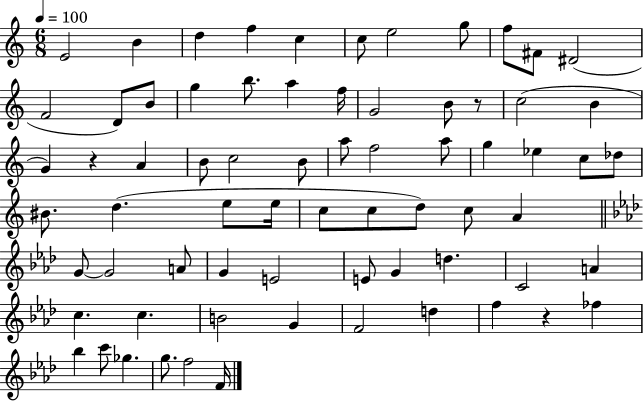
{
  \clef treble
  \numericTimeSignature
  \time 6/8
  \key c \major
  \tempo 4 = 100
  e'2 b'4 | d''4 f''4 c''4 | c''8 e''2 g''8 | f''8 fis'8 dis'2( | \break f'2 d'8) b'8 | g''4 b''8. a''4 f''16 | g'2 b'8 r8 | c''2( b'4 | \break g'4) r4 a'4 | b'8 c''2 b'8 | a''8 f''2 a''8 | g''4 ees''4 c''8 des''8 | \break bis'8. d''4.( e''8 e''16 | c''8 c''8 d''8) c''8 a'4 | \bar "||" \break \key f \minor g'8~ g'2 a'8 | g'4 e'2 | e'8 g'4 d''4. | c'2 a'4 | \break c''4. c''4. | b'2 g'4 | f'2 d''4 | f''4 r4 fes''4 | \break bes''4 c'''8 ges''4. | g''8. f''2 f'16 | \bar "|."
}